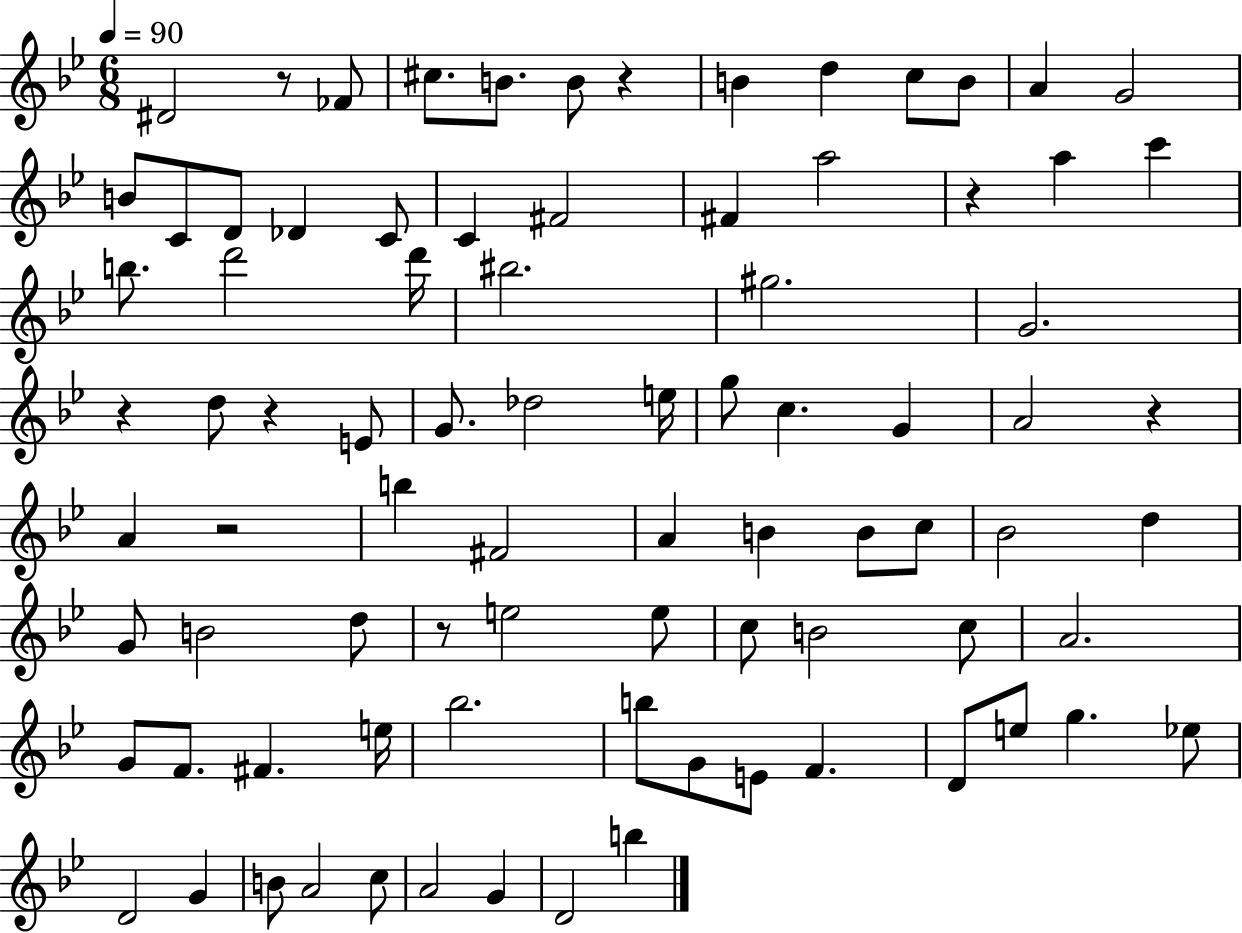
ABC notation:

X:1
T:
M:6/8
L:1/8
Q:1/4=90
K:Bb
^D4 z _F | ^c3/2 =B3/2 =B z2 | =B2 d2 c =B | A2 G4 |
=B C D _D2 C | C2 ^F4 | ^F2 a4 | z2 a2 c'2 |
=b3/2 d'4 d'/2 | ^b6 | ^g6 | G6 |
z2 d z2 =E | G3/2 _d4 =e/2 | g c3 G2 | A4 z2 |
A2 z4 | =b2 ^F4 | A2 =B2 =B c | B4 d2 |
G =B4 d | z =e4 =e | c =B4 c | A6 |
G F3/2 ^F3 =e/2 | b6 | =b G =E F3 | D =e g3 _e |
D4 G2 | =B A4 c | A4 G2 | D4 =b2 |]